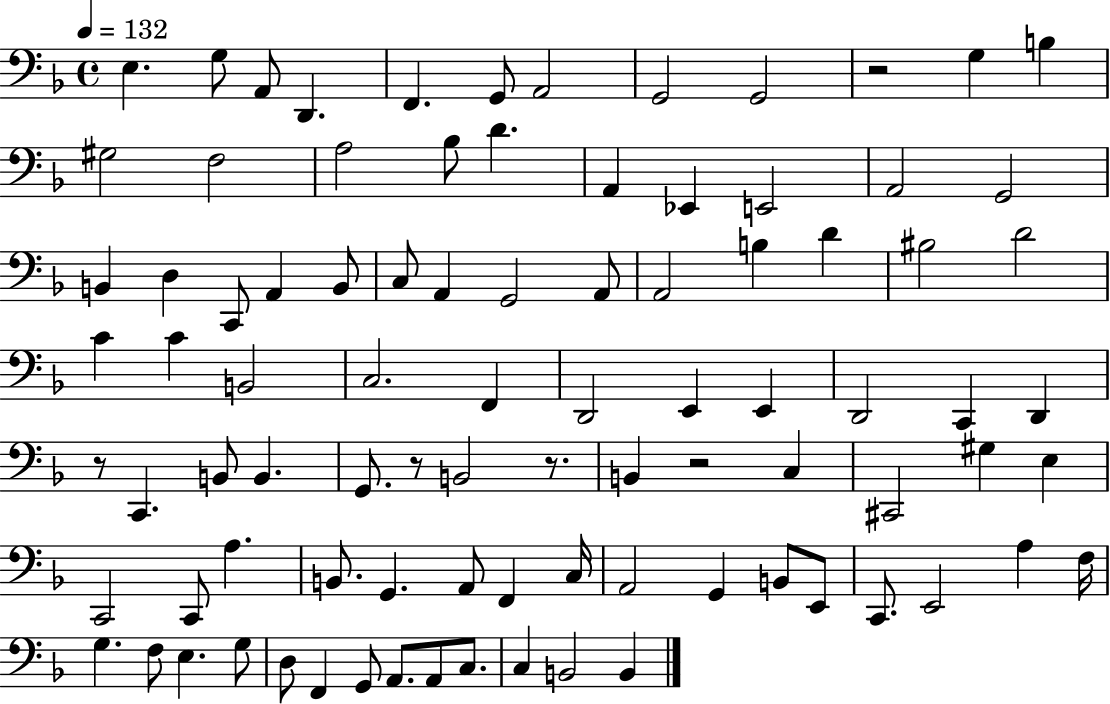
X:1
T:
M:C
L:1/8
Q:1/4=132
K:F clef=bass
E,3 G, A,, D,,3 | F,,3 G,, A,,4 | G,,4 G,,4 | z4 G,2 =B,2 |
^G,4 F,4 | A,4 B, D3 | A,,2 _E,,2 =E,,4 | A,,4 G,,4 |
=B,,2 D,2 C,, A,,2 =B,, | C, A,,2 G,,4 A,, | A,,4 =B,2 D2 | ^B,4 D4 |
C2 C2 =B,,4 | C,6 F,,2 | D,,4 E,,2 E,,2 | D,,4 C,,2 D,,2 |
z C,,3 =B,, =B,,3 | G,,3/2 z =B,,4 z3/2 | =B,,2 z4 C,2 | ^C,,4 ^G,2 E,2 |
C,,4 C,, A,3 | =B,,3/2 G,,3 A,, F,,2 C,/2 | A,,4 G,,2 =B,, E,, | C,,3/2 E,,4 A,2 F,/2 |
G,3 F, E,3 G, | D, F,,2 G,, A,,3/2 A,, C,3/2 | C,2 =B,,4 =B,,2 |]